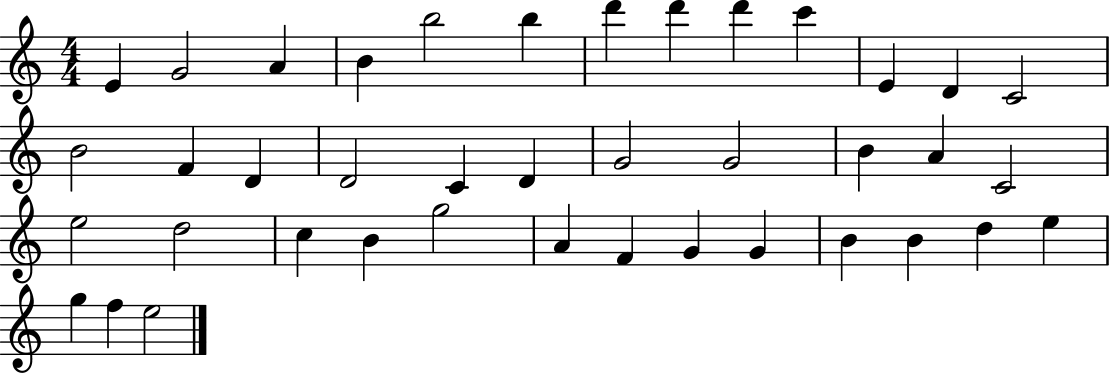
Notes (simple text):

E4/q G4/h A4/q B4/q B5/h B5/q D6/q D6/q D6/q C6/q E4/q D4/q C4/h B4/h F4/q D4/q D4/h C4/q D4/q G4/h G4/h B4/q A4/q C4/h E5/h D5/h C5/q B4/q G5/h A4/q F4/q G4/q G4/q B4/q B4/q D5/q E5/q G5/q F5/q E5/h